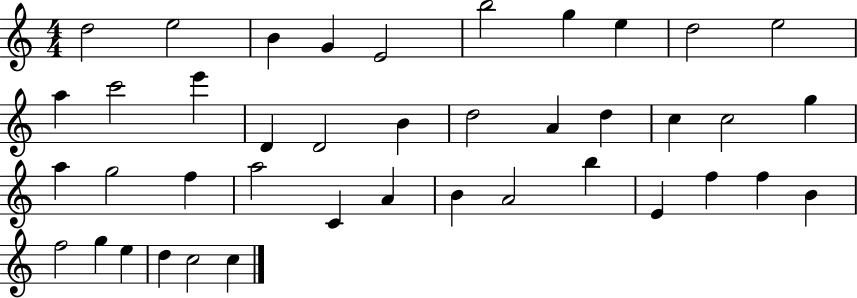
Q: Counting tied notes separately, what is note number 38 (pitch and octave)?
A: E5